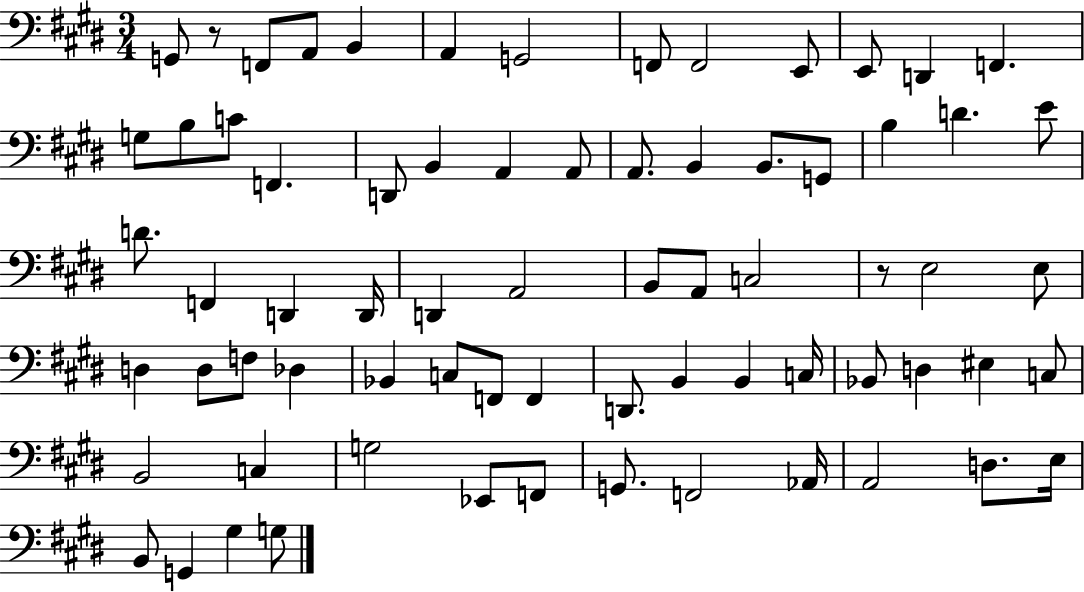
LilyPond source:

{
  \clef bass
  \numericTimeSignature
  \time 3/4
  \key e \major
  g,8 r8 f,8 a,8 b,4 | a,4 g,2 | f,8 f,2 e,8 | e,8 d,4 f,4. | \break g8 b8 c'8 f,4. | d,8 b,4 a,4 a,8 | a,8. b,4 b,8. g,8 | b4 d'4. e'8 | \break d'8. f,4 d,4 d,16 | d,4 a,2 | b,8 a,8 c2 | r8 e2 e8 | \break d4 d8 f8 des4 | bes,4 c8 f,8 f,4 | d,8. b,4 b,4 c16 | bes,8 d4 eis4 c8 | \break b,2 c4 | g2 ees,8 f,8 | g,8. f,2 aes,16 | a,2 d8. e16 | \break b,8 g,4 gis4 g8 | \bar "|."
}